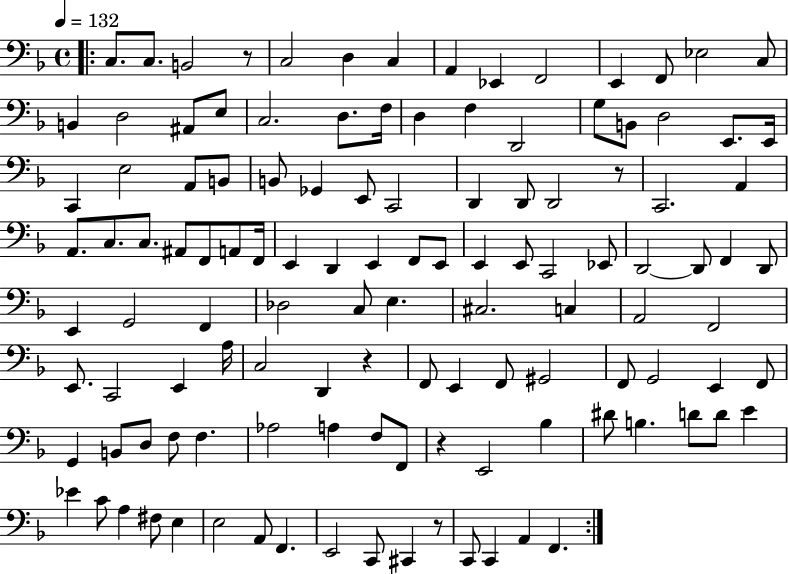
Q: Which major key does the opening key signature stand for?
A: F major